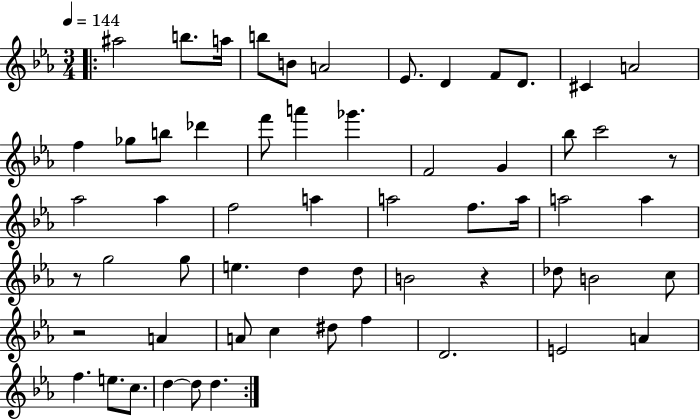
{
  \clef treble
  \numericTimeSignature
  \time 3/4
  \key ees \major
  \tempo 4 = 144
  \repeat volta 2 { \bar ".|:" ais''2 b''8. a''16 | b''8 b'8 a'2 | ees'8. d'4 f'8 d'8. | cis'4 a'2 | \break f''4 ges''8 b''8 des'''4 | f'''8 a'''4 ges'''4. | f'2 g'4 | bes''8 c'''2 r8 | \break aes''2 aes''4 | f''2 a''4 | a''2 f''8. a''16 | a''2 a''4 | \break r8 g''2 g''8 | e''4. d''4 d''8 | b'2 r4 | des''8 b'2 c''8 | \break r2 a'4 | a'8 c''4 dis''8 f''4 | d'2. | e'2 a'4 | \break f''4. e''8. c''8. | d''4~ d''8 d''4. | }
}